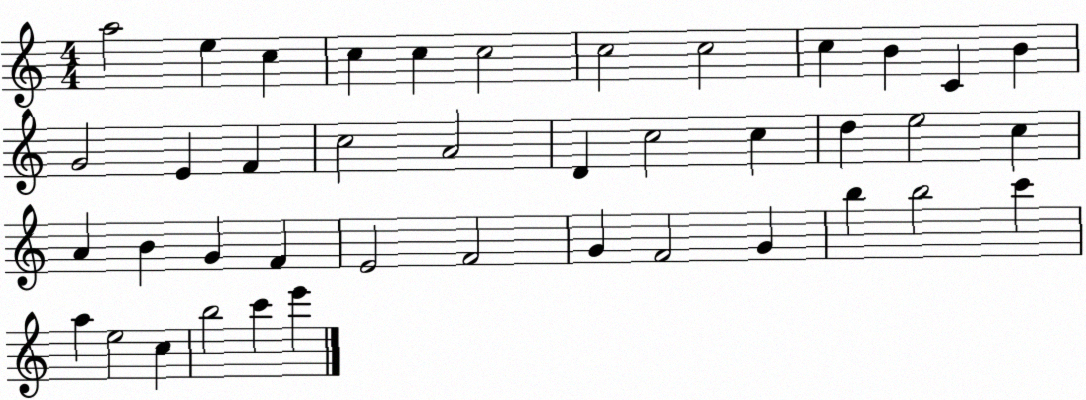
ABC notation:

X:1
T:
M:4/4
L:1/8
K:C
a4 e2 c2 | c2 c2 c4 | c4 c4 | c2 B2 C2 B2 |
G4 E2 F2 | c4 A4 | D2 c4 c2 | d2 e4 c2 |
A2 B2 G2 F2 | E4 F4 | G2 F4 G2 | b2 b4 c'2 |
a2 e4 c2 | b4 c'2 e'2 |]